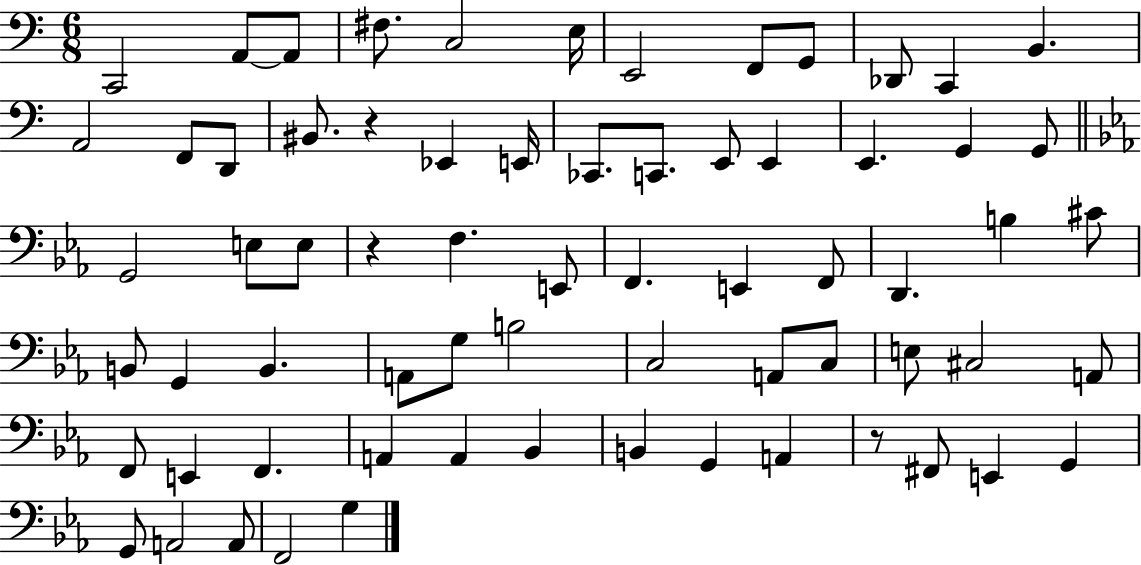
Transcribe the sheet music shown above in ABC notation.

X:1
T:
M:6/8
L:1/8
K:C clef=bass
C,,4 A,,- A,, | ^F,3/2 C,4 E,/2 | E,,4 F,, G,, | _D,, C,,2 B,,3 |
A,,4 F,, D,, | ^B,,3/2 z2 _E,,2 =E,,/2 | _C,,3/2 =C,,3/2 E,, E,,2 | E,,3 G,,2 G,, ||
K:Eb clef=bass
G,,4 =E, =E, | z2 F,3 =E,, | F,,3 =E,,2 F,, | D,,3 =B,2 ^C |
=B,, G,,2 =B,,3 | =A,, G, =B,4 | C,4 =A,, C, | =E, ^C,4 =A,, |
F,, =E,,2 F,,3 | =A,,2 =A,,2 B,,2 | =B,,2 G,,2 =A,,2 | z ^F,, =E,,2 G,,2 |
G,, =A,,4 =A,, | F,,4 G,2 |]